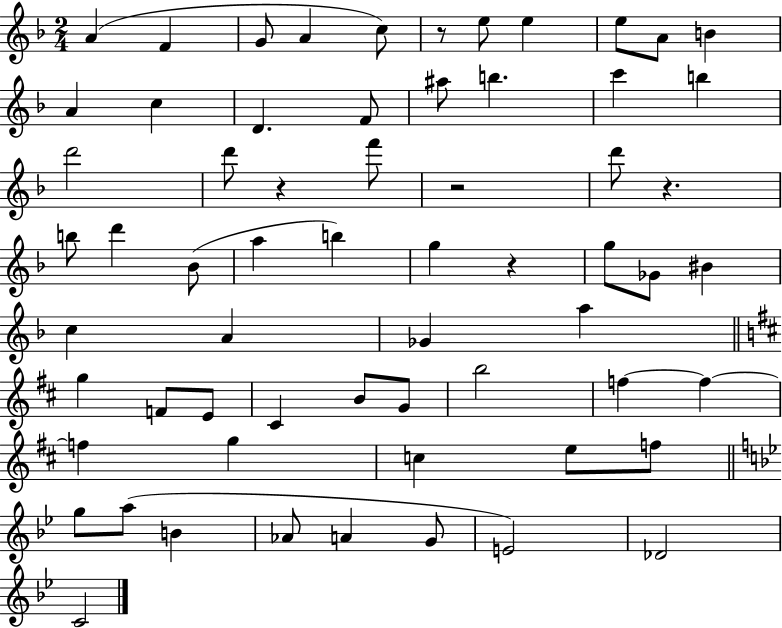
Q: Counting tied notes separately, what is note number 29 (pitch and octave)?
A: G5